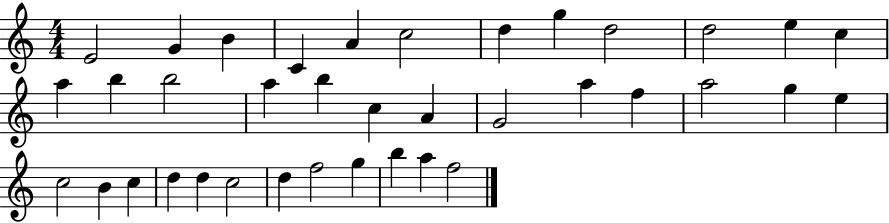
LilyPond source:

{
  \clef treble
  \numericTimeSignature
  \time 4/4
  \key c \major
  e'2 g'4 b'4 | c'4 a'4 c''2 | d''4 g''4 d''2 | d''2 e''4 c''4 | \break a''4 b''4 b''2 | a''4 b''4 c''4 a'4 | g'2 a''4 f''4 | a''2 g''4 e''4 | \break c''2 b'4 c''4 | d''4 d''4 c''2 | d''4 f''2 g''4 | b''4 a''4 f''2 | \break \bar "|."
}